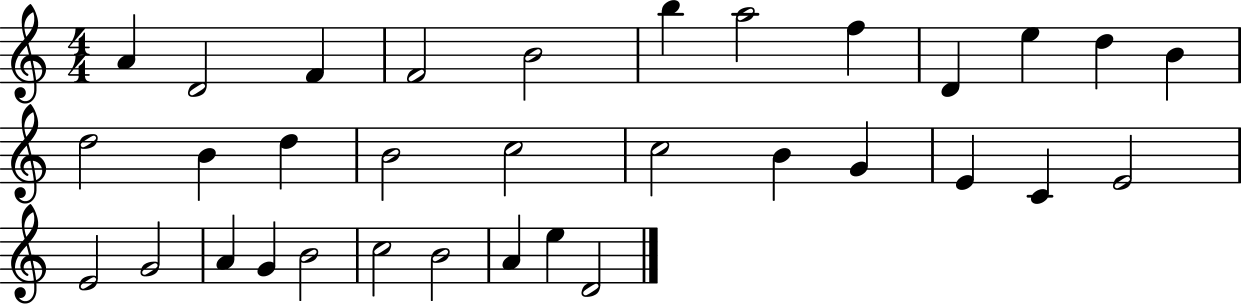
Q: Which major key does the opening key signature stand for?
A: C major